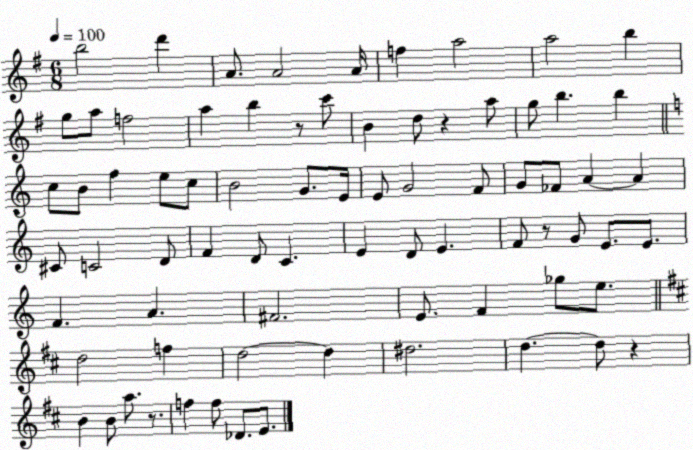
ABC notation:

X:1
T:
M:6/8
L:1/8
Q:1/4=100
K:G
b4 d'2 | A3/2 A4 A/2 | =f2 a4 | a4 b2 |
g a =f4 | a2 b2 z c' | B2 d z2 a | g b3 b2 ||
K:C
c B f2 e c | B4 G3/2 E/2 | E G4 F | G _F A2- A2 |
^C =C4 D | F2 D C3 | E2 D E3 | F z G E3/2 E3/2 |
F3 A3 | ^F6 | E3/2 F2 _g e3/2 ||
K:Bm
d4 =f2 | d4- d2 | ^d6 | d3- d z2 |
B2 B a3/2 z3/2 | =f2 =f _D3/2 E3/2 |]